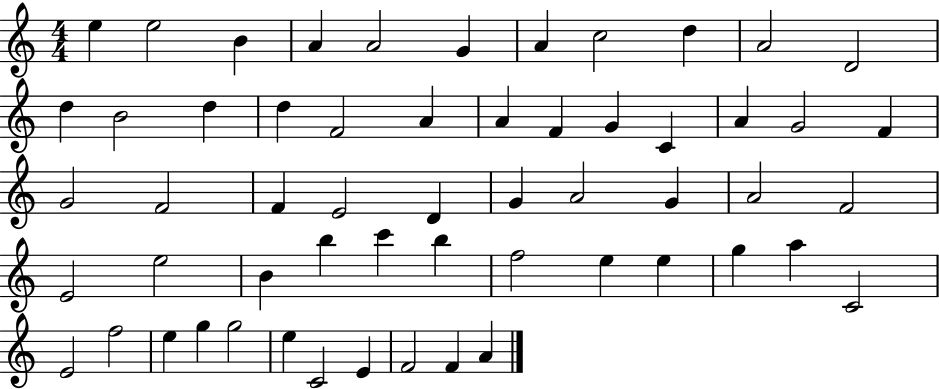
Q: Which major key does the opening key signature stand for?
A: C major